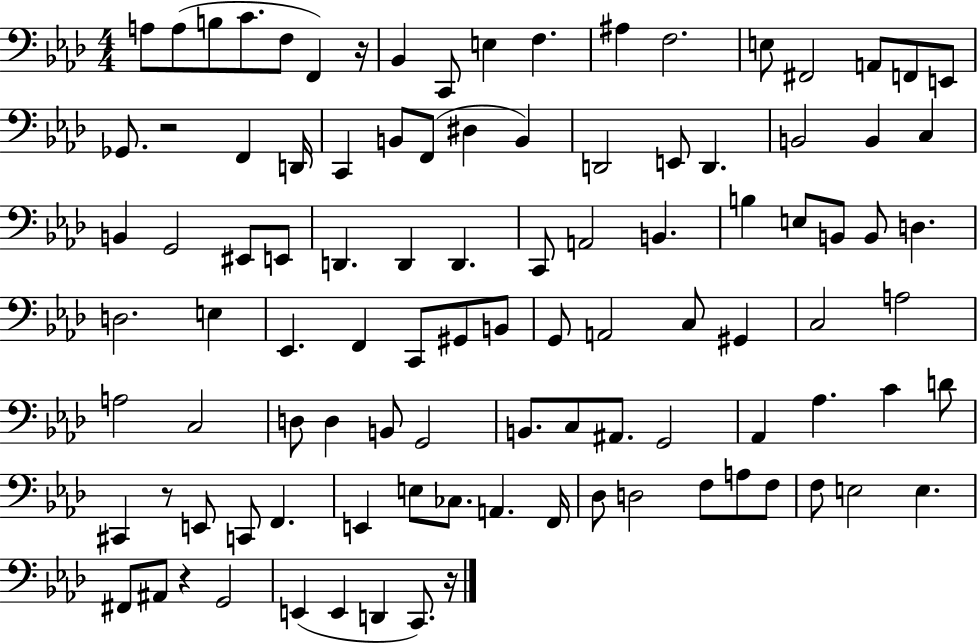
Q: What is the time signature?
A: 4/4